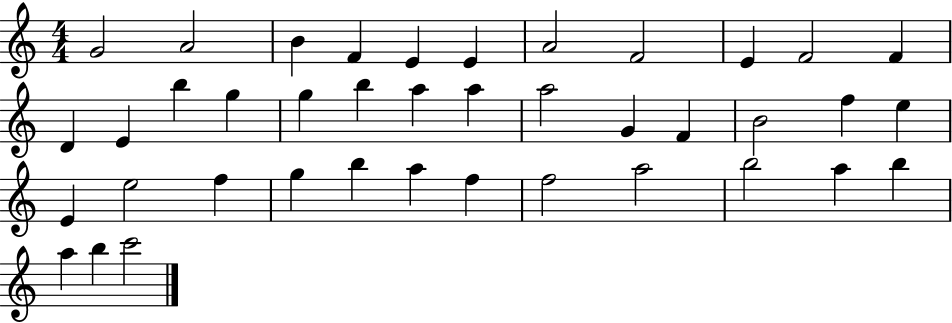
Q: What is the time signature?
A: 4/4